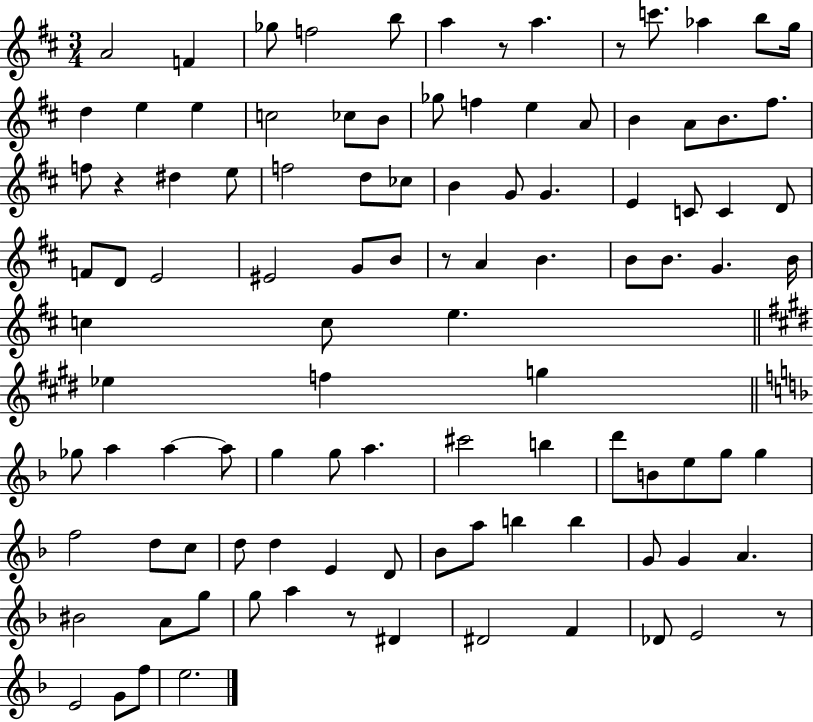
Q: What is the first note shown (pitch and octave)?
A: A4